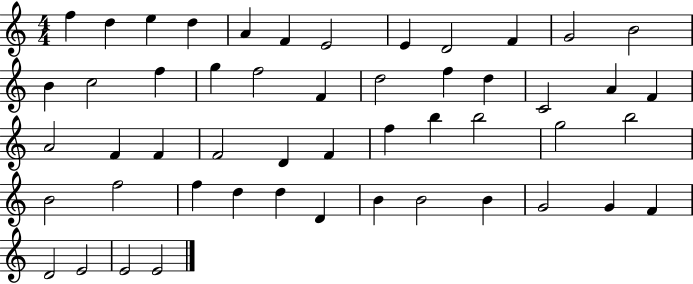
F5/q D5/q E5/q D5/q A4/q F4/q E4/h E4/q D4/h F4/q G4/h B4/h B4/q C5/h F5/q G5/q F5/h F4/q D5/h F5/q D5/q C4/h A4/q F4/q A4/h F4/q F4/q F4/h D4/q F4/q F5/q B5/q B5/h G5/h B5/h B4/h F5/h F5/q D5/q D5/q D4/q B4/q B4/h B4/q G4/h G4/q F4/q D4/h E4/h E4/h E4/h